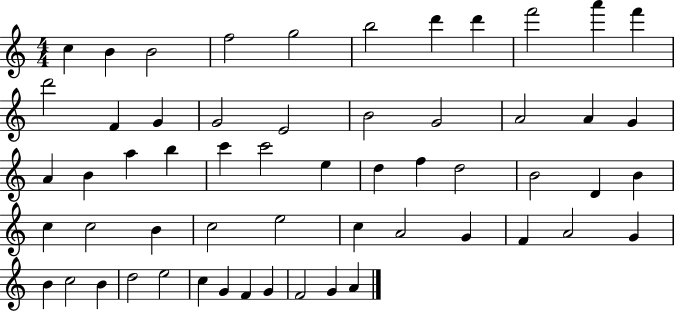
X:1
T:
M:4/4
L:1/8
K:C
c2 B2 B4 | f4 g4 | b4 d'2 d'2 | f'4 a'2 f'2 |
d'4 F2 G2 | G4 E4 | B4 G4 | A4 A2 G2 |
A2 B2 a2 b2 | c'2 c'4 e2 | d2 f2 d4 | B4 D2 B2 |
c2 c4 B2 | c4 e4 | c2 A4 G2 | F2 A4 G2 |
B2 c4 B2 | d4 e4 | c2 G2 F2 G2 | F4 G2 A2 |]